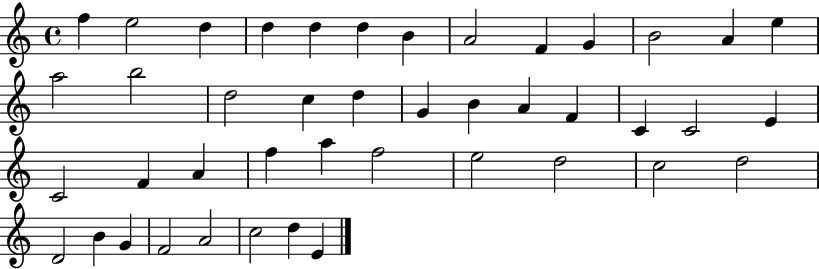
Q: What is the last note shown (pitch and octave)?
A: E4